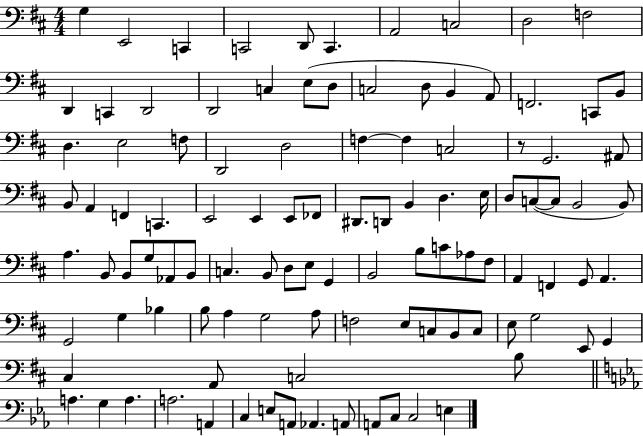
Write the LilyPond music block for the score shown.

{
  \clef bass
  \numericTimeSignature
  \time 4/4
  \key d \major
  g4 e,2 c,4 | c,2 d,8 c,4. | a,2 c2 | d2 f2 | \break d,4 c,4 d,2 | d,2 c4 e8( d8 | c2 d8 b,4 a,8) | f,2. c,8 b,8 | \break d4. e2 f8 | d,2 d2 | f4~ f4 c2 | r8 g,2. ais,8 | \break b,8 a,4 f,4 c,4. | e,2 e,4 e,8 fes,8 | dis,8. d,8 b,4 d4. e16 | d8 c8~( c8 b,2 b,8) | \break a4. b,8 b,8 g8 aes,8 b,8 | c4. b,8 d8 e8 g,4 | b,2 b8 c'8 aes8 fis8 | a,4 f,4 g,8 a,4. | \break g,2 g4 bes4 | b8 a4 g2 a8 | f2 e8 c8 b,8 c8 | e8 g2 e,8 g,4 | \break cis4 a,8 c2 b8 | \bar "||" \break \key ees \major a4. g4 a4. | a2. a,4 | c4 e8 a,8 aes,4. a,8 | a,8 c8 c2 e4 | \break \bar "|."
}